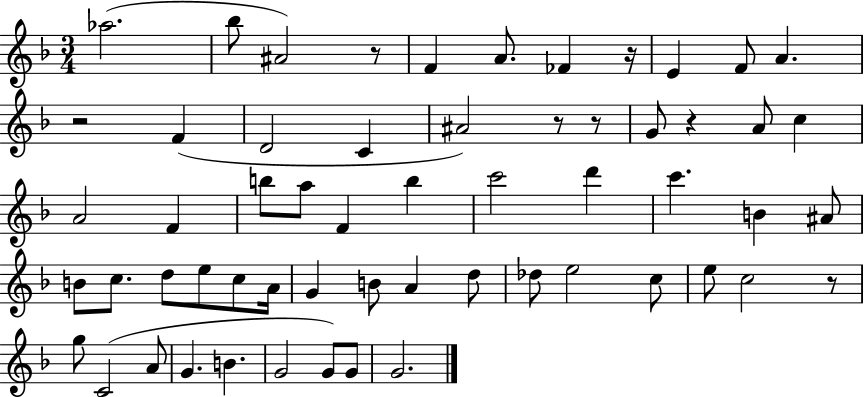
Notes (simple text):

Ab5/h. Bb5/e A#4/h R/e F4/q A4/e. Fb4/q R/s E4/q F4/e A4/q. R/h F4/q D4/h C4/q A#4/h R/e R/e G4/e R/q A4/e C5/q A4/h F4/q B5/e A5/e F4/q B5/q C6/h D6/q C6/q. B4/q A#4/e B4/e C5/e. D5/e E5/e C5/e A4/s G4/q B4/e A4/q D5/e Db5/e E5/h C5/e E5/e C5/h R/e G5/e C4/h A4/e G4/q. B4/q. G4/h G4/e G4/e G4/h.